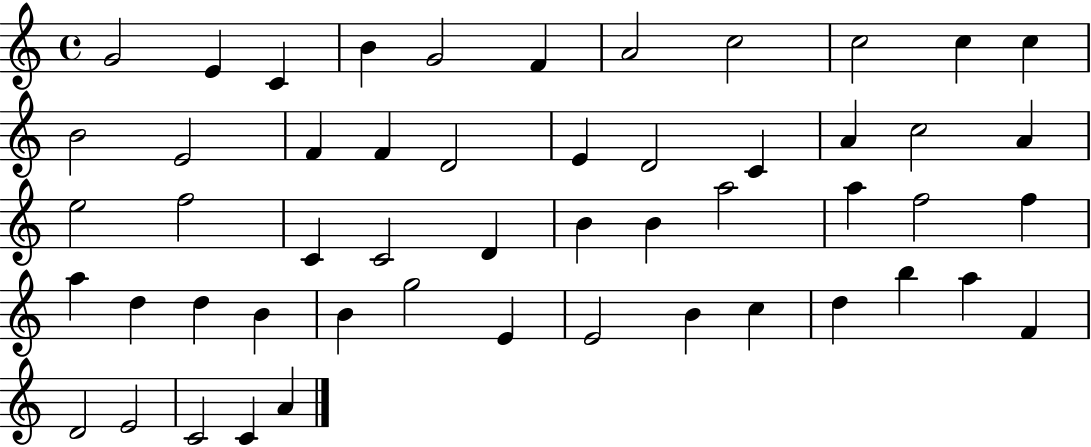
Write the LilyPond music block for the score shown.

{
  \clef treble
  \time 4/4
  \defaultTimeSignature
  \key c \major
  g'2 e'4 c'4 | b'4 g'2 f'4 | a'2 c''2 | c''2 c''4 c''4 | \break b'2 e'2 | f'4 f'4 d'2 | e'4 d'2 c'4 | a'4 c''2 a'4 | \break e''2 f''2 | c'4 c'2 d'4 | b'4 b'4 a''2 | a''4 f''2 f''4 | \break a''4 d''4 d''4 b'4 | b'4 g''2 e'4 | e'2 b'4 c''4 | d''4 b''4 a''4 f'4 | \break d'2 e'2 | c'2 c'4 a'4 | \bar "|."
}